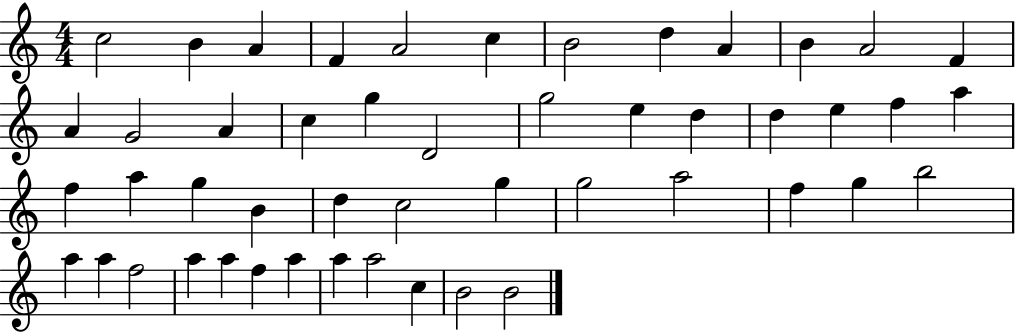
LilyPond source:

{
  \clef treble
  \numericTimeSignature
  \time 4/4
  \key c \major
  c''2 b'4 a'4 | f'4 a'2 c''4 | b'2 d''4 a'4 | b'4 a'2 f'4 | \break a'4 g'2 a'4 | c''4 g''4 d'2 | g''2 e''4 d''4 | d''4 e''4 f''4 a''4 | \break f''4 a''4 g''4 b'4 | d''4 c''2 g''4 | g''2 a''2 | f''4 g''4 b''2 | \break a''4 a''4 f''2 | a''4 a''4 f''4 a''4 | a''4 a''2 c''4 | b'2 b'2 | \break \bar "|."
}